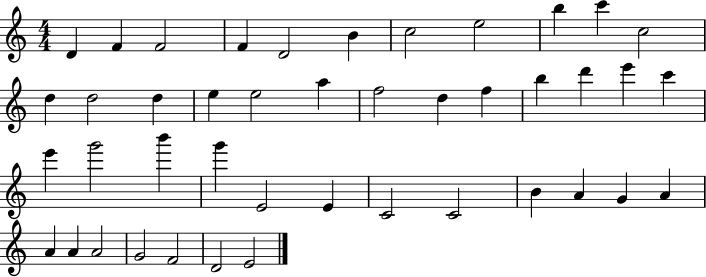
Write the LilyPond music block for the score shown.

{
  \clef treble
  \numericTimeSignature
  \time 4/4
  \key c \major
  d'4 f'4 f'2 | f'4 d'2 b'4 | c''2 e''2 | b''4 c'''4 c''2 | \break d''4 d''2 d''4 | e''4 e''2 a''4 | f''2 d''4 f''4 | b''4 d'''4 e'''4 c'''4 | \break e'''4 g'''2 b'''4 | g'''4 e'2 e'4 | c'2 c'2 | b'4 a'4 g'4 a'4 | \break a'4 a'4 a'2 | g'2 f'2 | d'2 e'2 | \bar "|."
}